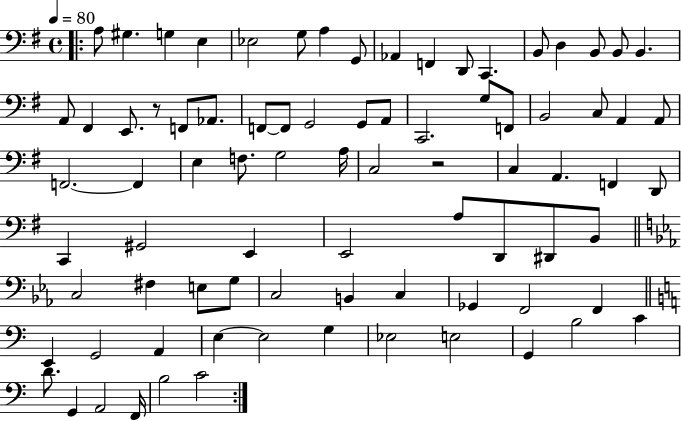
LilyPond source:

{
  \clef bass
  \time 4/4
  \defaultTimeSignature
  \key g \major
  \tempo 4 = 80
  \repeat volta 2 { \bar ".|:" a8 gis4. g4 e4 | ees2 g8 a4 g,8 | aes,4 f,4 d,8 c,4. | b,8 d4 b,8 b,8 b,4. | \break a,8 fis,4 e,8. r8 f,8 aes,8. | f,8~ f,8 g,2 g,8 a,8 | c,2. g8 f,8 | b,2 c8 a,4 a,8 | \break f,2.~ f,4 | e4 f8. g2 a16 | c2 r2 | c4 a,4. f,4 d,8 | \break c,4 gis,2 e,4 | e,2 a8 d,8 dis,8 b,8 | \bar "||" \break \key ees \major c2 fis4 e8 g8 | c2 b,4 c4 | ges,4 f,2 f,4 | \bar "||" \break \key a \minor e,4 g,2 a,4 | e4~ e2 g4 | ees2 e2 | g,4 b2 c'4 | \break d'8. g,4 a,2 f,16 | b2 c'2 | }
}